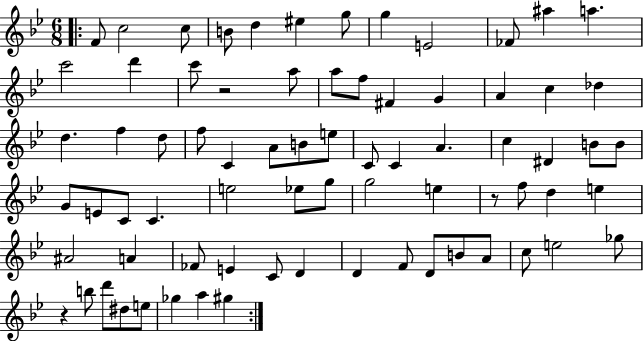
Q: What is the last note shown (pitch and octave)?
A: G#5